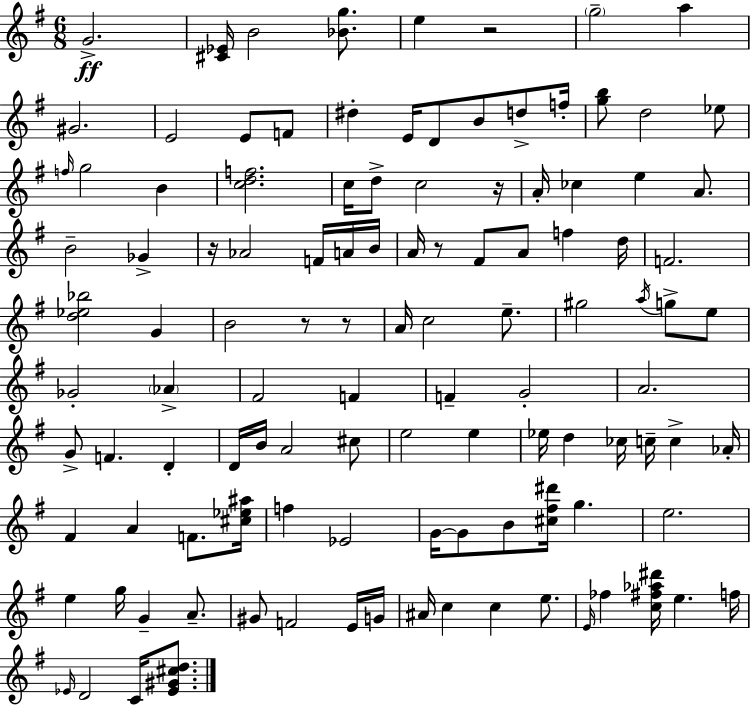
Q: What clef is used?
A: treble